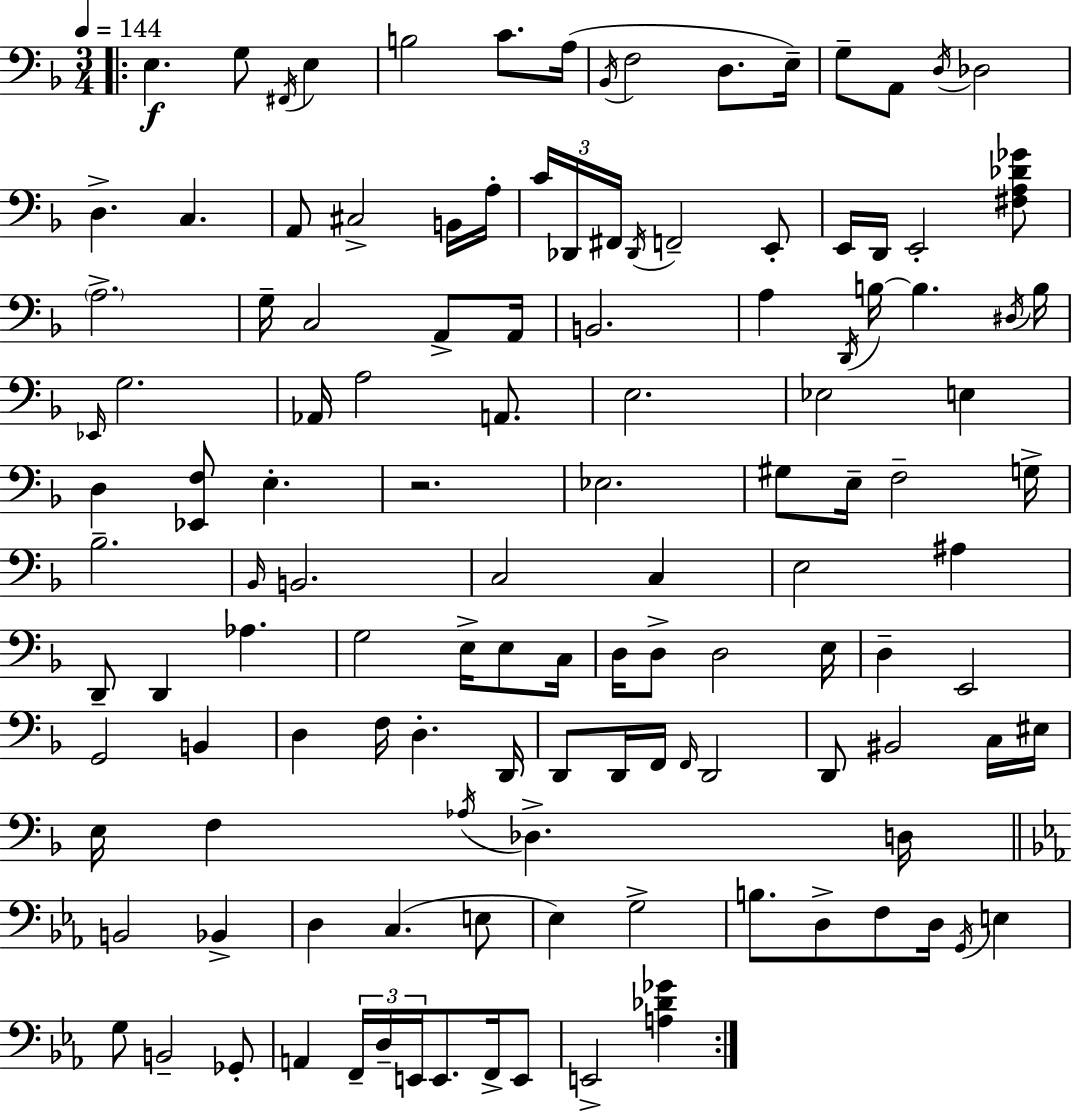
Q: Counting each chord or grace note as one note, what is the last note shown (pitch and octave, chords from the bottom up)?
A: [A3,Db4,Gb4]